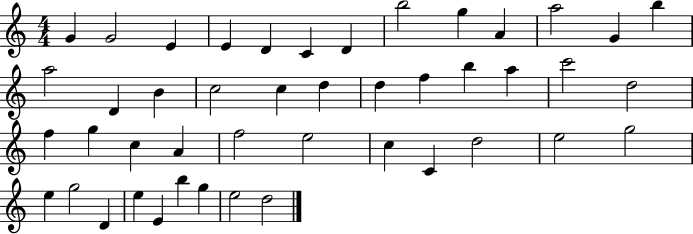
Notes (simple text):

G4/q G4/h E4/q E4/q D4/q C4/q D4/q B5/h G5/q A4/q A5/h G4/q B5/q A5/h D4/q B4/q C5/h C5/q D5/q D5/q F5/q B5/q A5/q C6/h D5/h F5/q G5/q C5/q A4/q F5/h E5/h C5/q C4/q D5/h E5/h G5/h E5/q G5/h D4/q E5/q E4/q B5/q G5/q E5/h D5/h